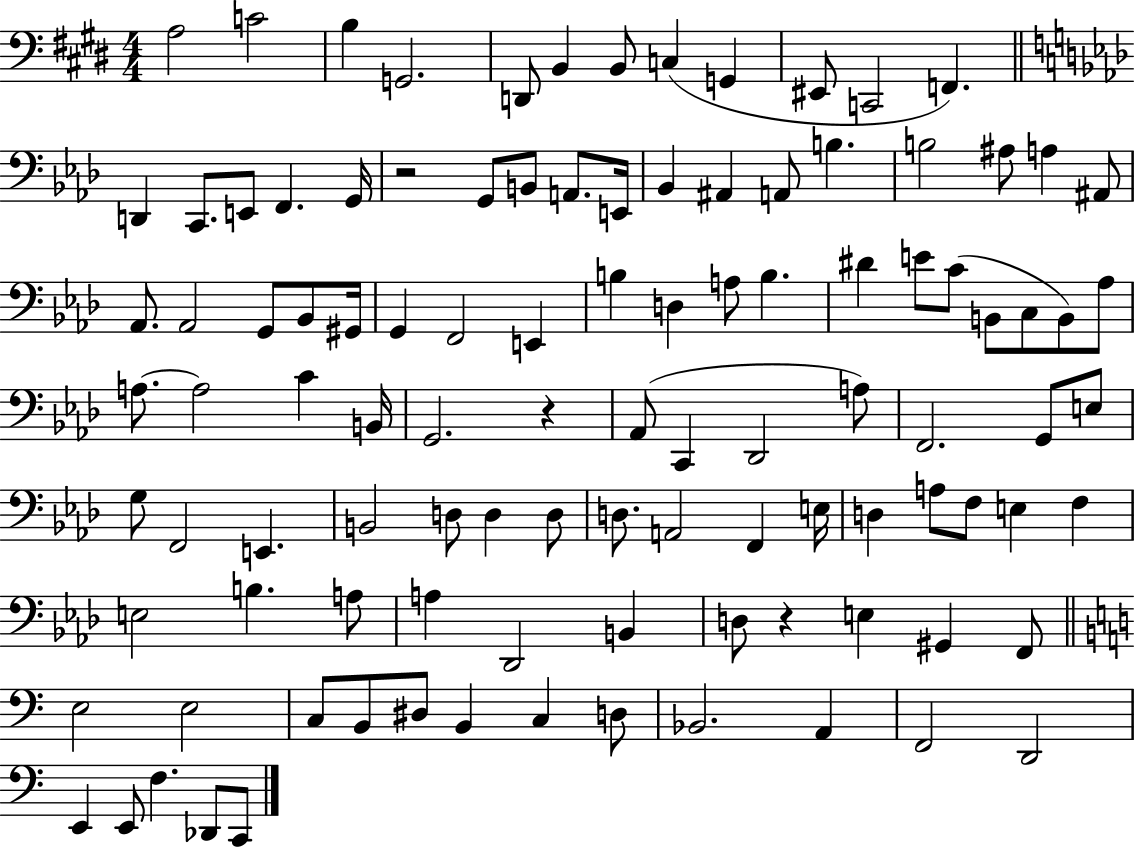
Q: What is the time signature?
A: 4/4